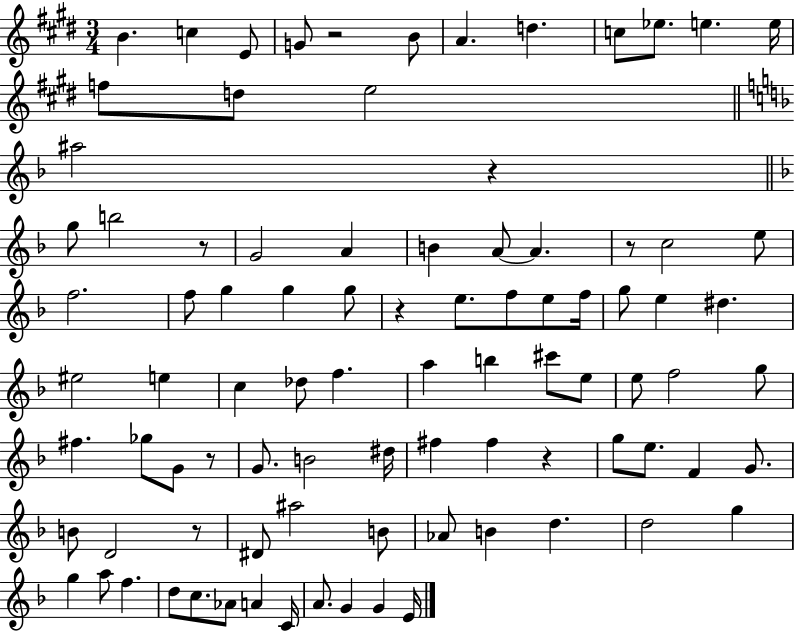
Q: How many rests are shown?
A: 8